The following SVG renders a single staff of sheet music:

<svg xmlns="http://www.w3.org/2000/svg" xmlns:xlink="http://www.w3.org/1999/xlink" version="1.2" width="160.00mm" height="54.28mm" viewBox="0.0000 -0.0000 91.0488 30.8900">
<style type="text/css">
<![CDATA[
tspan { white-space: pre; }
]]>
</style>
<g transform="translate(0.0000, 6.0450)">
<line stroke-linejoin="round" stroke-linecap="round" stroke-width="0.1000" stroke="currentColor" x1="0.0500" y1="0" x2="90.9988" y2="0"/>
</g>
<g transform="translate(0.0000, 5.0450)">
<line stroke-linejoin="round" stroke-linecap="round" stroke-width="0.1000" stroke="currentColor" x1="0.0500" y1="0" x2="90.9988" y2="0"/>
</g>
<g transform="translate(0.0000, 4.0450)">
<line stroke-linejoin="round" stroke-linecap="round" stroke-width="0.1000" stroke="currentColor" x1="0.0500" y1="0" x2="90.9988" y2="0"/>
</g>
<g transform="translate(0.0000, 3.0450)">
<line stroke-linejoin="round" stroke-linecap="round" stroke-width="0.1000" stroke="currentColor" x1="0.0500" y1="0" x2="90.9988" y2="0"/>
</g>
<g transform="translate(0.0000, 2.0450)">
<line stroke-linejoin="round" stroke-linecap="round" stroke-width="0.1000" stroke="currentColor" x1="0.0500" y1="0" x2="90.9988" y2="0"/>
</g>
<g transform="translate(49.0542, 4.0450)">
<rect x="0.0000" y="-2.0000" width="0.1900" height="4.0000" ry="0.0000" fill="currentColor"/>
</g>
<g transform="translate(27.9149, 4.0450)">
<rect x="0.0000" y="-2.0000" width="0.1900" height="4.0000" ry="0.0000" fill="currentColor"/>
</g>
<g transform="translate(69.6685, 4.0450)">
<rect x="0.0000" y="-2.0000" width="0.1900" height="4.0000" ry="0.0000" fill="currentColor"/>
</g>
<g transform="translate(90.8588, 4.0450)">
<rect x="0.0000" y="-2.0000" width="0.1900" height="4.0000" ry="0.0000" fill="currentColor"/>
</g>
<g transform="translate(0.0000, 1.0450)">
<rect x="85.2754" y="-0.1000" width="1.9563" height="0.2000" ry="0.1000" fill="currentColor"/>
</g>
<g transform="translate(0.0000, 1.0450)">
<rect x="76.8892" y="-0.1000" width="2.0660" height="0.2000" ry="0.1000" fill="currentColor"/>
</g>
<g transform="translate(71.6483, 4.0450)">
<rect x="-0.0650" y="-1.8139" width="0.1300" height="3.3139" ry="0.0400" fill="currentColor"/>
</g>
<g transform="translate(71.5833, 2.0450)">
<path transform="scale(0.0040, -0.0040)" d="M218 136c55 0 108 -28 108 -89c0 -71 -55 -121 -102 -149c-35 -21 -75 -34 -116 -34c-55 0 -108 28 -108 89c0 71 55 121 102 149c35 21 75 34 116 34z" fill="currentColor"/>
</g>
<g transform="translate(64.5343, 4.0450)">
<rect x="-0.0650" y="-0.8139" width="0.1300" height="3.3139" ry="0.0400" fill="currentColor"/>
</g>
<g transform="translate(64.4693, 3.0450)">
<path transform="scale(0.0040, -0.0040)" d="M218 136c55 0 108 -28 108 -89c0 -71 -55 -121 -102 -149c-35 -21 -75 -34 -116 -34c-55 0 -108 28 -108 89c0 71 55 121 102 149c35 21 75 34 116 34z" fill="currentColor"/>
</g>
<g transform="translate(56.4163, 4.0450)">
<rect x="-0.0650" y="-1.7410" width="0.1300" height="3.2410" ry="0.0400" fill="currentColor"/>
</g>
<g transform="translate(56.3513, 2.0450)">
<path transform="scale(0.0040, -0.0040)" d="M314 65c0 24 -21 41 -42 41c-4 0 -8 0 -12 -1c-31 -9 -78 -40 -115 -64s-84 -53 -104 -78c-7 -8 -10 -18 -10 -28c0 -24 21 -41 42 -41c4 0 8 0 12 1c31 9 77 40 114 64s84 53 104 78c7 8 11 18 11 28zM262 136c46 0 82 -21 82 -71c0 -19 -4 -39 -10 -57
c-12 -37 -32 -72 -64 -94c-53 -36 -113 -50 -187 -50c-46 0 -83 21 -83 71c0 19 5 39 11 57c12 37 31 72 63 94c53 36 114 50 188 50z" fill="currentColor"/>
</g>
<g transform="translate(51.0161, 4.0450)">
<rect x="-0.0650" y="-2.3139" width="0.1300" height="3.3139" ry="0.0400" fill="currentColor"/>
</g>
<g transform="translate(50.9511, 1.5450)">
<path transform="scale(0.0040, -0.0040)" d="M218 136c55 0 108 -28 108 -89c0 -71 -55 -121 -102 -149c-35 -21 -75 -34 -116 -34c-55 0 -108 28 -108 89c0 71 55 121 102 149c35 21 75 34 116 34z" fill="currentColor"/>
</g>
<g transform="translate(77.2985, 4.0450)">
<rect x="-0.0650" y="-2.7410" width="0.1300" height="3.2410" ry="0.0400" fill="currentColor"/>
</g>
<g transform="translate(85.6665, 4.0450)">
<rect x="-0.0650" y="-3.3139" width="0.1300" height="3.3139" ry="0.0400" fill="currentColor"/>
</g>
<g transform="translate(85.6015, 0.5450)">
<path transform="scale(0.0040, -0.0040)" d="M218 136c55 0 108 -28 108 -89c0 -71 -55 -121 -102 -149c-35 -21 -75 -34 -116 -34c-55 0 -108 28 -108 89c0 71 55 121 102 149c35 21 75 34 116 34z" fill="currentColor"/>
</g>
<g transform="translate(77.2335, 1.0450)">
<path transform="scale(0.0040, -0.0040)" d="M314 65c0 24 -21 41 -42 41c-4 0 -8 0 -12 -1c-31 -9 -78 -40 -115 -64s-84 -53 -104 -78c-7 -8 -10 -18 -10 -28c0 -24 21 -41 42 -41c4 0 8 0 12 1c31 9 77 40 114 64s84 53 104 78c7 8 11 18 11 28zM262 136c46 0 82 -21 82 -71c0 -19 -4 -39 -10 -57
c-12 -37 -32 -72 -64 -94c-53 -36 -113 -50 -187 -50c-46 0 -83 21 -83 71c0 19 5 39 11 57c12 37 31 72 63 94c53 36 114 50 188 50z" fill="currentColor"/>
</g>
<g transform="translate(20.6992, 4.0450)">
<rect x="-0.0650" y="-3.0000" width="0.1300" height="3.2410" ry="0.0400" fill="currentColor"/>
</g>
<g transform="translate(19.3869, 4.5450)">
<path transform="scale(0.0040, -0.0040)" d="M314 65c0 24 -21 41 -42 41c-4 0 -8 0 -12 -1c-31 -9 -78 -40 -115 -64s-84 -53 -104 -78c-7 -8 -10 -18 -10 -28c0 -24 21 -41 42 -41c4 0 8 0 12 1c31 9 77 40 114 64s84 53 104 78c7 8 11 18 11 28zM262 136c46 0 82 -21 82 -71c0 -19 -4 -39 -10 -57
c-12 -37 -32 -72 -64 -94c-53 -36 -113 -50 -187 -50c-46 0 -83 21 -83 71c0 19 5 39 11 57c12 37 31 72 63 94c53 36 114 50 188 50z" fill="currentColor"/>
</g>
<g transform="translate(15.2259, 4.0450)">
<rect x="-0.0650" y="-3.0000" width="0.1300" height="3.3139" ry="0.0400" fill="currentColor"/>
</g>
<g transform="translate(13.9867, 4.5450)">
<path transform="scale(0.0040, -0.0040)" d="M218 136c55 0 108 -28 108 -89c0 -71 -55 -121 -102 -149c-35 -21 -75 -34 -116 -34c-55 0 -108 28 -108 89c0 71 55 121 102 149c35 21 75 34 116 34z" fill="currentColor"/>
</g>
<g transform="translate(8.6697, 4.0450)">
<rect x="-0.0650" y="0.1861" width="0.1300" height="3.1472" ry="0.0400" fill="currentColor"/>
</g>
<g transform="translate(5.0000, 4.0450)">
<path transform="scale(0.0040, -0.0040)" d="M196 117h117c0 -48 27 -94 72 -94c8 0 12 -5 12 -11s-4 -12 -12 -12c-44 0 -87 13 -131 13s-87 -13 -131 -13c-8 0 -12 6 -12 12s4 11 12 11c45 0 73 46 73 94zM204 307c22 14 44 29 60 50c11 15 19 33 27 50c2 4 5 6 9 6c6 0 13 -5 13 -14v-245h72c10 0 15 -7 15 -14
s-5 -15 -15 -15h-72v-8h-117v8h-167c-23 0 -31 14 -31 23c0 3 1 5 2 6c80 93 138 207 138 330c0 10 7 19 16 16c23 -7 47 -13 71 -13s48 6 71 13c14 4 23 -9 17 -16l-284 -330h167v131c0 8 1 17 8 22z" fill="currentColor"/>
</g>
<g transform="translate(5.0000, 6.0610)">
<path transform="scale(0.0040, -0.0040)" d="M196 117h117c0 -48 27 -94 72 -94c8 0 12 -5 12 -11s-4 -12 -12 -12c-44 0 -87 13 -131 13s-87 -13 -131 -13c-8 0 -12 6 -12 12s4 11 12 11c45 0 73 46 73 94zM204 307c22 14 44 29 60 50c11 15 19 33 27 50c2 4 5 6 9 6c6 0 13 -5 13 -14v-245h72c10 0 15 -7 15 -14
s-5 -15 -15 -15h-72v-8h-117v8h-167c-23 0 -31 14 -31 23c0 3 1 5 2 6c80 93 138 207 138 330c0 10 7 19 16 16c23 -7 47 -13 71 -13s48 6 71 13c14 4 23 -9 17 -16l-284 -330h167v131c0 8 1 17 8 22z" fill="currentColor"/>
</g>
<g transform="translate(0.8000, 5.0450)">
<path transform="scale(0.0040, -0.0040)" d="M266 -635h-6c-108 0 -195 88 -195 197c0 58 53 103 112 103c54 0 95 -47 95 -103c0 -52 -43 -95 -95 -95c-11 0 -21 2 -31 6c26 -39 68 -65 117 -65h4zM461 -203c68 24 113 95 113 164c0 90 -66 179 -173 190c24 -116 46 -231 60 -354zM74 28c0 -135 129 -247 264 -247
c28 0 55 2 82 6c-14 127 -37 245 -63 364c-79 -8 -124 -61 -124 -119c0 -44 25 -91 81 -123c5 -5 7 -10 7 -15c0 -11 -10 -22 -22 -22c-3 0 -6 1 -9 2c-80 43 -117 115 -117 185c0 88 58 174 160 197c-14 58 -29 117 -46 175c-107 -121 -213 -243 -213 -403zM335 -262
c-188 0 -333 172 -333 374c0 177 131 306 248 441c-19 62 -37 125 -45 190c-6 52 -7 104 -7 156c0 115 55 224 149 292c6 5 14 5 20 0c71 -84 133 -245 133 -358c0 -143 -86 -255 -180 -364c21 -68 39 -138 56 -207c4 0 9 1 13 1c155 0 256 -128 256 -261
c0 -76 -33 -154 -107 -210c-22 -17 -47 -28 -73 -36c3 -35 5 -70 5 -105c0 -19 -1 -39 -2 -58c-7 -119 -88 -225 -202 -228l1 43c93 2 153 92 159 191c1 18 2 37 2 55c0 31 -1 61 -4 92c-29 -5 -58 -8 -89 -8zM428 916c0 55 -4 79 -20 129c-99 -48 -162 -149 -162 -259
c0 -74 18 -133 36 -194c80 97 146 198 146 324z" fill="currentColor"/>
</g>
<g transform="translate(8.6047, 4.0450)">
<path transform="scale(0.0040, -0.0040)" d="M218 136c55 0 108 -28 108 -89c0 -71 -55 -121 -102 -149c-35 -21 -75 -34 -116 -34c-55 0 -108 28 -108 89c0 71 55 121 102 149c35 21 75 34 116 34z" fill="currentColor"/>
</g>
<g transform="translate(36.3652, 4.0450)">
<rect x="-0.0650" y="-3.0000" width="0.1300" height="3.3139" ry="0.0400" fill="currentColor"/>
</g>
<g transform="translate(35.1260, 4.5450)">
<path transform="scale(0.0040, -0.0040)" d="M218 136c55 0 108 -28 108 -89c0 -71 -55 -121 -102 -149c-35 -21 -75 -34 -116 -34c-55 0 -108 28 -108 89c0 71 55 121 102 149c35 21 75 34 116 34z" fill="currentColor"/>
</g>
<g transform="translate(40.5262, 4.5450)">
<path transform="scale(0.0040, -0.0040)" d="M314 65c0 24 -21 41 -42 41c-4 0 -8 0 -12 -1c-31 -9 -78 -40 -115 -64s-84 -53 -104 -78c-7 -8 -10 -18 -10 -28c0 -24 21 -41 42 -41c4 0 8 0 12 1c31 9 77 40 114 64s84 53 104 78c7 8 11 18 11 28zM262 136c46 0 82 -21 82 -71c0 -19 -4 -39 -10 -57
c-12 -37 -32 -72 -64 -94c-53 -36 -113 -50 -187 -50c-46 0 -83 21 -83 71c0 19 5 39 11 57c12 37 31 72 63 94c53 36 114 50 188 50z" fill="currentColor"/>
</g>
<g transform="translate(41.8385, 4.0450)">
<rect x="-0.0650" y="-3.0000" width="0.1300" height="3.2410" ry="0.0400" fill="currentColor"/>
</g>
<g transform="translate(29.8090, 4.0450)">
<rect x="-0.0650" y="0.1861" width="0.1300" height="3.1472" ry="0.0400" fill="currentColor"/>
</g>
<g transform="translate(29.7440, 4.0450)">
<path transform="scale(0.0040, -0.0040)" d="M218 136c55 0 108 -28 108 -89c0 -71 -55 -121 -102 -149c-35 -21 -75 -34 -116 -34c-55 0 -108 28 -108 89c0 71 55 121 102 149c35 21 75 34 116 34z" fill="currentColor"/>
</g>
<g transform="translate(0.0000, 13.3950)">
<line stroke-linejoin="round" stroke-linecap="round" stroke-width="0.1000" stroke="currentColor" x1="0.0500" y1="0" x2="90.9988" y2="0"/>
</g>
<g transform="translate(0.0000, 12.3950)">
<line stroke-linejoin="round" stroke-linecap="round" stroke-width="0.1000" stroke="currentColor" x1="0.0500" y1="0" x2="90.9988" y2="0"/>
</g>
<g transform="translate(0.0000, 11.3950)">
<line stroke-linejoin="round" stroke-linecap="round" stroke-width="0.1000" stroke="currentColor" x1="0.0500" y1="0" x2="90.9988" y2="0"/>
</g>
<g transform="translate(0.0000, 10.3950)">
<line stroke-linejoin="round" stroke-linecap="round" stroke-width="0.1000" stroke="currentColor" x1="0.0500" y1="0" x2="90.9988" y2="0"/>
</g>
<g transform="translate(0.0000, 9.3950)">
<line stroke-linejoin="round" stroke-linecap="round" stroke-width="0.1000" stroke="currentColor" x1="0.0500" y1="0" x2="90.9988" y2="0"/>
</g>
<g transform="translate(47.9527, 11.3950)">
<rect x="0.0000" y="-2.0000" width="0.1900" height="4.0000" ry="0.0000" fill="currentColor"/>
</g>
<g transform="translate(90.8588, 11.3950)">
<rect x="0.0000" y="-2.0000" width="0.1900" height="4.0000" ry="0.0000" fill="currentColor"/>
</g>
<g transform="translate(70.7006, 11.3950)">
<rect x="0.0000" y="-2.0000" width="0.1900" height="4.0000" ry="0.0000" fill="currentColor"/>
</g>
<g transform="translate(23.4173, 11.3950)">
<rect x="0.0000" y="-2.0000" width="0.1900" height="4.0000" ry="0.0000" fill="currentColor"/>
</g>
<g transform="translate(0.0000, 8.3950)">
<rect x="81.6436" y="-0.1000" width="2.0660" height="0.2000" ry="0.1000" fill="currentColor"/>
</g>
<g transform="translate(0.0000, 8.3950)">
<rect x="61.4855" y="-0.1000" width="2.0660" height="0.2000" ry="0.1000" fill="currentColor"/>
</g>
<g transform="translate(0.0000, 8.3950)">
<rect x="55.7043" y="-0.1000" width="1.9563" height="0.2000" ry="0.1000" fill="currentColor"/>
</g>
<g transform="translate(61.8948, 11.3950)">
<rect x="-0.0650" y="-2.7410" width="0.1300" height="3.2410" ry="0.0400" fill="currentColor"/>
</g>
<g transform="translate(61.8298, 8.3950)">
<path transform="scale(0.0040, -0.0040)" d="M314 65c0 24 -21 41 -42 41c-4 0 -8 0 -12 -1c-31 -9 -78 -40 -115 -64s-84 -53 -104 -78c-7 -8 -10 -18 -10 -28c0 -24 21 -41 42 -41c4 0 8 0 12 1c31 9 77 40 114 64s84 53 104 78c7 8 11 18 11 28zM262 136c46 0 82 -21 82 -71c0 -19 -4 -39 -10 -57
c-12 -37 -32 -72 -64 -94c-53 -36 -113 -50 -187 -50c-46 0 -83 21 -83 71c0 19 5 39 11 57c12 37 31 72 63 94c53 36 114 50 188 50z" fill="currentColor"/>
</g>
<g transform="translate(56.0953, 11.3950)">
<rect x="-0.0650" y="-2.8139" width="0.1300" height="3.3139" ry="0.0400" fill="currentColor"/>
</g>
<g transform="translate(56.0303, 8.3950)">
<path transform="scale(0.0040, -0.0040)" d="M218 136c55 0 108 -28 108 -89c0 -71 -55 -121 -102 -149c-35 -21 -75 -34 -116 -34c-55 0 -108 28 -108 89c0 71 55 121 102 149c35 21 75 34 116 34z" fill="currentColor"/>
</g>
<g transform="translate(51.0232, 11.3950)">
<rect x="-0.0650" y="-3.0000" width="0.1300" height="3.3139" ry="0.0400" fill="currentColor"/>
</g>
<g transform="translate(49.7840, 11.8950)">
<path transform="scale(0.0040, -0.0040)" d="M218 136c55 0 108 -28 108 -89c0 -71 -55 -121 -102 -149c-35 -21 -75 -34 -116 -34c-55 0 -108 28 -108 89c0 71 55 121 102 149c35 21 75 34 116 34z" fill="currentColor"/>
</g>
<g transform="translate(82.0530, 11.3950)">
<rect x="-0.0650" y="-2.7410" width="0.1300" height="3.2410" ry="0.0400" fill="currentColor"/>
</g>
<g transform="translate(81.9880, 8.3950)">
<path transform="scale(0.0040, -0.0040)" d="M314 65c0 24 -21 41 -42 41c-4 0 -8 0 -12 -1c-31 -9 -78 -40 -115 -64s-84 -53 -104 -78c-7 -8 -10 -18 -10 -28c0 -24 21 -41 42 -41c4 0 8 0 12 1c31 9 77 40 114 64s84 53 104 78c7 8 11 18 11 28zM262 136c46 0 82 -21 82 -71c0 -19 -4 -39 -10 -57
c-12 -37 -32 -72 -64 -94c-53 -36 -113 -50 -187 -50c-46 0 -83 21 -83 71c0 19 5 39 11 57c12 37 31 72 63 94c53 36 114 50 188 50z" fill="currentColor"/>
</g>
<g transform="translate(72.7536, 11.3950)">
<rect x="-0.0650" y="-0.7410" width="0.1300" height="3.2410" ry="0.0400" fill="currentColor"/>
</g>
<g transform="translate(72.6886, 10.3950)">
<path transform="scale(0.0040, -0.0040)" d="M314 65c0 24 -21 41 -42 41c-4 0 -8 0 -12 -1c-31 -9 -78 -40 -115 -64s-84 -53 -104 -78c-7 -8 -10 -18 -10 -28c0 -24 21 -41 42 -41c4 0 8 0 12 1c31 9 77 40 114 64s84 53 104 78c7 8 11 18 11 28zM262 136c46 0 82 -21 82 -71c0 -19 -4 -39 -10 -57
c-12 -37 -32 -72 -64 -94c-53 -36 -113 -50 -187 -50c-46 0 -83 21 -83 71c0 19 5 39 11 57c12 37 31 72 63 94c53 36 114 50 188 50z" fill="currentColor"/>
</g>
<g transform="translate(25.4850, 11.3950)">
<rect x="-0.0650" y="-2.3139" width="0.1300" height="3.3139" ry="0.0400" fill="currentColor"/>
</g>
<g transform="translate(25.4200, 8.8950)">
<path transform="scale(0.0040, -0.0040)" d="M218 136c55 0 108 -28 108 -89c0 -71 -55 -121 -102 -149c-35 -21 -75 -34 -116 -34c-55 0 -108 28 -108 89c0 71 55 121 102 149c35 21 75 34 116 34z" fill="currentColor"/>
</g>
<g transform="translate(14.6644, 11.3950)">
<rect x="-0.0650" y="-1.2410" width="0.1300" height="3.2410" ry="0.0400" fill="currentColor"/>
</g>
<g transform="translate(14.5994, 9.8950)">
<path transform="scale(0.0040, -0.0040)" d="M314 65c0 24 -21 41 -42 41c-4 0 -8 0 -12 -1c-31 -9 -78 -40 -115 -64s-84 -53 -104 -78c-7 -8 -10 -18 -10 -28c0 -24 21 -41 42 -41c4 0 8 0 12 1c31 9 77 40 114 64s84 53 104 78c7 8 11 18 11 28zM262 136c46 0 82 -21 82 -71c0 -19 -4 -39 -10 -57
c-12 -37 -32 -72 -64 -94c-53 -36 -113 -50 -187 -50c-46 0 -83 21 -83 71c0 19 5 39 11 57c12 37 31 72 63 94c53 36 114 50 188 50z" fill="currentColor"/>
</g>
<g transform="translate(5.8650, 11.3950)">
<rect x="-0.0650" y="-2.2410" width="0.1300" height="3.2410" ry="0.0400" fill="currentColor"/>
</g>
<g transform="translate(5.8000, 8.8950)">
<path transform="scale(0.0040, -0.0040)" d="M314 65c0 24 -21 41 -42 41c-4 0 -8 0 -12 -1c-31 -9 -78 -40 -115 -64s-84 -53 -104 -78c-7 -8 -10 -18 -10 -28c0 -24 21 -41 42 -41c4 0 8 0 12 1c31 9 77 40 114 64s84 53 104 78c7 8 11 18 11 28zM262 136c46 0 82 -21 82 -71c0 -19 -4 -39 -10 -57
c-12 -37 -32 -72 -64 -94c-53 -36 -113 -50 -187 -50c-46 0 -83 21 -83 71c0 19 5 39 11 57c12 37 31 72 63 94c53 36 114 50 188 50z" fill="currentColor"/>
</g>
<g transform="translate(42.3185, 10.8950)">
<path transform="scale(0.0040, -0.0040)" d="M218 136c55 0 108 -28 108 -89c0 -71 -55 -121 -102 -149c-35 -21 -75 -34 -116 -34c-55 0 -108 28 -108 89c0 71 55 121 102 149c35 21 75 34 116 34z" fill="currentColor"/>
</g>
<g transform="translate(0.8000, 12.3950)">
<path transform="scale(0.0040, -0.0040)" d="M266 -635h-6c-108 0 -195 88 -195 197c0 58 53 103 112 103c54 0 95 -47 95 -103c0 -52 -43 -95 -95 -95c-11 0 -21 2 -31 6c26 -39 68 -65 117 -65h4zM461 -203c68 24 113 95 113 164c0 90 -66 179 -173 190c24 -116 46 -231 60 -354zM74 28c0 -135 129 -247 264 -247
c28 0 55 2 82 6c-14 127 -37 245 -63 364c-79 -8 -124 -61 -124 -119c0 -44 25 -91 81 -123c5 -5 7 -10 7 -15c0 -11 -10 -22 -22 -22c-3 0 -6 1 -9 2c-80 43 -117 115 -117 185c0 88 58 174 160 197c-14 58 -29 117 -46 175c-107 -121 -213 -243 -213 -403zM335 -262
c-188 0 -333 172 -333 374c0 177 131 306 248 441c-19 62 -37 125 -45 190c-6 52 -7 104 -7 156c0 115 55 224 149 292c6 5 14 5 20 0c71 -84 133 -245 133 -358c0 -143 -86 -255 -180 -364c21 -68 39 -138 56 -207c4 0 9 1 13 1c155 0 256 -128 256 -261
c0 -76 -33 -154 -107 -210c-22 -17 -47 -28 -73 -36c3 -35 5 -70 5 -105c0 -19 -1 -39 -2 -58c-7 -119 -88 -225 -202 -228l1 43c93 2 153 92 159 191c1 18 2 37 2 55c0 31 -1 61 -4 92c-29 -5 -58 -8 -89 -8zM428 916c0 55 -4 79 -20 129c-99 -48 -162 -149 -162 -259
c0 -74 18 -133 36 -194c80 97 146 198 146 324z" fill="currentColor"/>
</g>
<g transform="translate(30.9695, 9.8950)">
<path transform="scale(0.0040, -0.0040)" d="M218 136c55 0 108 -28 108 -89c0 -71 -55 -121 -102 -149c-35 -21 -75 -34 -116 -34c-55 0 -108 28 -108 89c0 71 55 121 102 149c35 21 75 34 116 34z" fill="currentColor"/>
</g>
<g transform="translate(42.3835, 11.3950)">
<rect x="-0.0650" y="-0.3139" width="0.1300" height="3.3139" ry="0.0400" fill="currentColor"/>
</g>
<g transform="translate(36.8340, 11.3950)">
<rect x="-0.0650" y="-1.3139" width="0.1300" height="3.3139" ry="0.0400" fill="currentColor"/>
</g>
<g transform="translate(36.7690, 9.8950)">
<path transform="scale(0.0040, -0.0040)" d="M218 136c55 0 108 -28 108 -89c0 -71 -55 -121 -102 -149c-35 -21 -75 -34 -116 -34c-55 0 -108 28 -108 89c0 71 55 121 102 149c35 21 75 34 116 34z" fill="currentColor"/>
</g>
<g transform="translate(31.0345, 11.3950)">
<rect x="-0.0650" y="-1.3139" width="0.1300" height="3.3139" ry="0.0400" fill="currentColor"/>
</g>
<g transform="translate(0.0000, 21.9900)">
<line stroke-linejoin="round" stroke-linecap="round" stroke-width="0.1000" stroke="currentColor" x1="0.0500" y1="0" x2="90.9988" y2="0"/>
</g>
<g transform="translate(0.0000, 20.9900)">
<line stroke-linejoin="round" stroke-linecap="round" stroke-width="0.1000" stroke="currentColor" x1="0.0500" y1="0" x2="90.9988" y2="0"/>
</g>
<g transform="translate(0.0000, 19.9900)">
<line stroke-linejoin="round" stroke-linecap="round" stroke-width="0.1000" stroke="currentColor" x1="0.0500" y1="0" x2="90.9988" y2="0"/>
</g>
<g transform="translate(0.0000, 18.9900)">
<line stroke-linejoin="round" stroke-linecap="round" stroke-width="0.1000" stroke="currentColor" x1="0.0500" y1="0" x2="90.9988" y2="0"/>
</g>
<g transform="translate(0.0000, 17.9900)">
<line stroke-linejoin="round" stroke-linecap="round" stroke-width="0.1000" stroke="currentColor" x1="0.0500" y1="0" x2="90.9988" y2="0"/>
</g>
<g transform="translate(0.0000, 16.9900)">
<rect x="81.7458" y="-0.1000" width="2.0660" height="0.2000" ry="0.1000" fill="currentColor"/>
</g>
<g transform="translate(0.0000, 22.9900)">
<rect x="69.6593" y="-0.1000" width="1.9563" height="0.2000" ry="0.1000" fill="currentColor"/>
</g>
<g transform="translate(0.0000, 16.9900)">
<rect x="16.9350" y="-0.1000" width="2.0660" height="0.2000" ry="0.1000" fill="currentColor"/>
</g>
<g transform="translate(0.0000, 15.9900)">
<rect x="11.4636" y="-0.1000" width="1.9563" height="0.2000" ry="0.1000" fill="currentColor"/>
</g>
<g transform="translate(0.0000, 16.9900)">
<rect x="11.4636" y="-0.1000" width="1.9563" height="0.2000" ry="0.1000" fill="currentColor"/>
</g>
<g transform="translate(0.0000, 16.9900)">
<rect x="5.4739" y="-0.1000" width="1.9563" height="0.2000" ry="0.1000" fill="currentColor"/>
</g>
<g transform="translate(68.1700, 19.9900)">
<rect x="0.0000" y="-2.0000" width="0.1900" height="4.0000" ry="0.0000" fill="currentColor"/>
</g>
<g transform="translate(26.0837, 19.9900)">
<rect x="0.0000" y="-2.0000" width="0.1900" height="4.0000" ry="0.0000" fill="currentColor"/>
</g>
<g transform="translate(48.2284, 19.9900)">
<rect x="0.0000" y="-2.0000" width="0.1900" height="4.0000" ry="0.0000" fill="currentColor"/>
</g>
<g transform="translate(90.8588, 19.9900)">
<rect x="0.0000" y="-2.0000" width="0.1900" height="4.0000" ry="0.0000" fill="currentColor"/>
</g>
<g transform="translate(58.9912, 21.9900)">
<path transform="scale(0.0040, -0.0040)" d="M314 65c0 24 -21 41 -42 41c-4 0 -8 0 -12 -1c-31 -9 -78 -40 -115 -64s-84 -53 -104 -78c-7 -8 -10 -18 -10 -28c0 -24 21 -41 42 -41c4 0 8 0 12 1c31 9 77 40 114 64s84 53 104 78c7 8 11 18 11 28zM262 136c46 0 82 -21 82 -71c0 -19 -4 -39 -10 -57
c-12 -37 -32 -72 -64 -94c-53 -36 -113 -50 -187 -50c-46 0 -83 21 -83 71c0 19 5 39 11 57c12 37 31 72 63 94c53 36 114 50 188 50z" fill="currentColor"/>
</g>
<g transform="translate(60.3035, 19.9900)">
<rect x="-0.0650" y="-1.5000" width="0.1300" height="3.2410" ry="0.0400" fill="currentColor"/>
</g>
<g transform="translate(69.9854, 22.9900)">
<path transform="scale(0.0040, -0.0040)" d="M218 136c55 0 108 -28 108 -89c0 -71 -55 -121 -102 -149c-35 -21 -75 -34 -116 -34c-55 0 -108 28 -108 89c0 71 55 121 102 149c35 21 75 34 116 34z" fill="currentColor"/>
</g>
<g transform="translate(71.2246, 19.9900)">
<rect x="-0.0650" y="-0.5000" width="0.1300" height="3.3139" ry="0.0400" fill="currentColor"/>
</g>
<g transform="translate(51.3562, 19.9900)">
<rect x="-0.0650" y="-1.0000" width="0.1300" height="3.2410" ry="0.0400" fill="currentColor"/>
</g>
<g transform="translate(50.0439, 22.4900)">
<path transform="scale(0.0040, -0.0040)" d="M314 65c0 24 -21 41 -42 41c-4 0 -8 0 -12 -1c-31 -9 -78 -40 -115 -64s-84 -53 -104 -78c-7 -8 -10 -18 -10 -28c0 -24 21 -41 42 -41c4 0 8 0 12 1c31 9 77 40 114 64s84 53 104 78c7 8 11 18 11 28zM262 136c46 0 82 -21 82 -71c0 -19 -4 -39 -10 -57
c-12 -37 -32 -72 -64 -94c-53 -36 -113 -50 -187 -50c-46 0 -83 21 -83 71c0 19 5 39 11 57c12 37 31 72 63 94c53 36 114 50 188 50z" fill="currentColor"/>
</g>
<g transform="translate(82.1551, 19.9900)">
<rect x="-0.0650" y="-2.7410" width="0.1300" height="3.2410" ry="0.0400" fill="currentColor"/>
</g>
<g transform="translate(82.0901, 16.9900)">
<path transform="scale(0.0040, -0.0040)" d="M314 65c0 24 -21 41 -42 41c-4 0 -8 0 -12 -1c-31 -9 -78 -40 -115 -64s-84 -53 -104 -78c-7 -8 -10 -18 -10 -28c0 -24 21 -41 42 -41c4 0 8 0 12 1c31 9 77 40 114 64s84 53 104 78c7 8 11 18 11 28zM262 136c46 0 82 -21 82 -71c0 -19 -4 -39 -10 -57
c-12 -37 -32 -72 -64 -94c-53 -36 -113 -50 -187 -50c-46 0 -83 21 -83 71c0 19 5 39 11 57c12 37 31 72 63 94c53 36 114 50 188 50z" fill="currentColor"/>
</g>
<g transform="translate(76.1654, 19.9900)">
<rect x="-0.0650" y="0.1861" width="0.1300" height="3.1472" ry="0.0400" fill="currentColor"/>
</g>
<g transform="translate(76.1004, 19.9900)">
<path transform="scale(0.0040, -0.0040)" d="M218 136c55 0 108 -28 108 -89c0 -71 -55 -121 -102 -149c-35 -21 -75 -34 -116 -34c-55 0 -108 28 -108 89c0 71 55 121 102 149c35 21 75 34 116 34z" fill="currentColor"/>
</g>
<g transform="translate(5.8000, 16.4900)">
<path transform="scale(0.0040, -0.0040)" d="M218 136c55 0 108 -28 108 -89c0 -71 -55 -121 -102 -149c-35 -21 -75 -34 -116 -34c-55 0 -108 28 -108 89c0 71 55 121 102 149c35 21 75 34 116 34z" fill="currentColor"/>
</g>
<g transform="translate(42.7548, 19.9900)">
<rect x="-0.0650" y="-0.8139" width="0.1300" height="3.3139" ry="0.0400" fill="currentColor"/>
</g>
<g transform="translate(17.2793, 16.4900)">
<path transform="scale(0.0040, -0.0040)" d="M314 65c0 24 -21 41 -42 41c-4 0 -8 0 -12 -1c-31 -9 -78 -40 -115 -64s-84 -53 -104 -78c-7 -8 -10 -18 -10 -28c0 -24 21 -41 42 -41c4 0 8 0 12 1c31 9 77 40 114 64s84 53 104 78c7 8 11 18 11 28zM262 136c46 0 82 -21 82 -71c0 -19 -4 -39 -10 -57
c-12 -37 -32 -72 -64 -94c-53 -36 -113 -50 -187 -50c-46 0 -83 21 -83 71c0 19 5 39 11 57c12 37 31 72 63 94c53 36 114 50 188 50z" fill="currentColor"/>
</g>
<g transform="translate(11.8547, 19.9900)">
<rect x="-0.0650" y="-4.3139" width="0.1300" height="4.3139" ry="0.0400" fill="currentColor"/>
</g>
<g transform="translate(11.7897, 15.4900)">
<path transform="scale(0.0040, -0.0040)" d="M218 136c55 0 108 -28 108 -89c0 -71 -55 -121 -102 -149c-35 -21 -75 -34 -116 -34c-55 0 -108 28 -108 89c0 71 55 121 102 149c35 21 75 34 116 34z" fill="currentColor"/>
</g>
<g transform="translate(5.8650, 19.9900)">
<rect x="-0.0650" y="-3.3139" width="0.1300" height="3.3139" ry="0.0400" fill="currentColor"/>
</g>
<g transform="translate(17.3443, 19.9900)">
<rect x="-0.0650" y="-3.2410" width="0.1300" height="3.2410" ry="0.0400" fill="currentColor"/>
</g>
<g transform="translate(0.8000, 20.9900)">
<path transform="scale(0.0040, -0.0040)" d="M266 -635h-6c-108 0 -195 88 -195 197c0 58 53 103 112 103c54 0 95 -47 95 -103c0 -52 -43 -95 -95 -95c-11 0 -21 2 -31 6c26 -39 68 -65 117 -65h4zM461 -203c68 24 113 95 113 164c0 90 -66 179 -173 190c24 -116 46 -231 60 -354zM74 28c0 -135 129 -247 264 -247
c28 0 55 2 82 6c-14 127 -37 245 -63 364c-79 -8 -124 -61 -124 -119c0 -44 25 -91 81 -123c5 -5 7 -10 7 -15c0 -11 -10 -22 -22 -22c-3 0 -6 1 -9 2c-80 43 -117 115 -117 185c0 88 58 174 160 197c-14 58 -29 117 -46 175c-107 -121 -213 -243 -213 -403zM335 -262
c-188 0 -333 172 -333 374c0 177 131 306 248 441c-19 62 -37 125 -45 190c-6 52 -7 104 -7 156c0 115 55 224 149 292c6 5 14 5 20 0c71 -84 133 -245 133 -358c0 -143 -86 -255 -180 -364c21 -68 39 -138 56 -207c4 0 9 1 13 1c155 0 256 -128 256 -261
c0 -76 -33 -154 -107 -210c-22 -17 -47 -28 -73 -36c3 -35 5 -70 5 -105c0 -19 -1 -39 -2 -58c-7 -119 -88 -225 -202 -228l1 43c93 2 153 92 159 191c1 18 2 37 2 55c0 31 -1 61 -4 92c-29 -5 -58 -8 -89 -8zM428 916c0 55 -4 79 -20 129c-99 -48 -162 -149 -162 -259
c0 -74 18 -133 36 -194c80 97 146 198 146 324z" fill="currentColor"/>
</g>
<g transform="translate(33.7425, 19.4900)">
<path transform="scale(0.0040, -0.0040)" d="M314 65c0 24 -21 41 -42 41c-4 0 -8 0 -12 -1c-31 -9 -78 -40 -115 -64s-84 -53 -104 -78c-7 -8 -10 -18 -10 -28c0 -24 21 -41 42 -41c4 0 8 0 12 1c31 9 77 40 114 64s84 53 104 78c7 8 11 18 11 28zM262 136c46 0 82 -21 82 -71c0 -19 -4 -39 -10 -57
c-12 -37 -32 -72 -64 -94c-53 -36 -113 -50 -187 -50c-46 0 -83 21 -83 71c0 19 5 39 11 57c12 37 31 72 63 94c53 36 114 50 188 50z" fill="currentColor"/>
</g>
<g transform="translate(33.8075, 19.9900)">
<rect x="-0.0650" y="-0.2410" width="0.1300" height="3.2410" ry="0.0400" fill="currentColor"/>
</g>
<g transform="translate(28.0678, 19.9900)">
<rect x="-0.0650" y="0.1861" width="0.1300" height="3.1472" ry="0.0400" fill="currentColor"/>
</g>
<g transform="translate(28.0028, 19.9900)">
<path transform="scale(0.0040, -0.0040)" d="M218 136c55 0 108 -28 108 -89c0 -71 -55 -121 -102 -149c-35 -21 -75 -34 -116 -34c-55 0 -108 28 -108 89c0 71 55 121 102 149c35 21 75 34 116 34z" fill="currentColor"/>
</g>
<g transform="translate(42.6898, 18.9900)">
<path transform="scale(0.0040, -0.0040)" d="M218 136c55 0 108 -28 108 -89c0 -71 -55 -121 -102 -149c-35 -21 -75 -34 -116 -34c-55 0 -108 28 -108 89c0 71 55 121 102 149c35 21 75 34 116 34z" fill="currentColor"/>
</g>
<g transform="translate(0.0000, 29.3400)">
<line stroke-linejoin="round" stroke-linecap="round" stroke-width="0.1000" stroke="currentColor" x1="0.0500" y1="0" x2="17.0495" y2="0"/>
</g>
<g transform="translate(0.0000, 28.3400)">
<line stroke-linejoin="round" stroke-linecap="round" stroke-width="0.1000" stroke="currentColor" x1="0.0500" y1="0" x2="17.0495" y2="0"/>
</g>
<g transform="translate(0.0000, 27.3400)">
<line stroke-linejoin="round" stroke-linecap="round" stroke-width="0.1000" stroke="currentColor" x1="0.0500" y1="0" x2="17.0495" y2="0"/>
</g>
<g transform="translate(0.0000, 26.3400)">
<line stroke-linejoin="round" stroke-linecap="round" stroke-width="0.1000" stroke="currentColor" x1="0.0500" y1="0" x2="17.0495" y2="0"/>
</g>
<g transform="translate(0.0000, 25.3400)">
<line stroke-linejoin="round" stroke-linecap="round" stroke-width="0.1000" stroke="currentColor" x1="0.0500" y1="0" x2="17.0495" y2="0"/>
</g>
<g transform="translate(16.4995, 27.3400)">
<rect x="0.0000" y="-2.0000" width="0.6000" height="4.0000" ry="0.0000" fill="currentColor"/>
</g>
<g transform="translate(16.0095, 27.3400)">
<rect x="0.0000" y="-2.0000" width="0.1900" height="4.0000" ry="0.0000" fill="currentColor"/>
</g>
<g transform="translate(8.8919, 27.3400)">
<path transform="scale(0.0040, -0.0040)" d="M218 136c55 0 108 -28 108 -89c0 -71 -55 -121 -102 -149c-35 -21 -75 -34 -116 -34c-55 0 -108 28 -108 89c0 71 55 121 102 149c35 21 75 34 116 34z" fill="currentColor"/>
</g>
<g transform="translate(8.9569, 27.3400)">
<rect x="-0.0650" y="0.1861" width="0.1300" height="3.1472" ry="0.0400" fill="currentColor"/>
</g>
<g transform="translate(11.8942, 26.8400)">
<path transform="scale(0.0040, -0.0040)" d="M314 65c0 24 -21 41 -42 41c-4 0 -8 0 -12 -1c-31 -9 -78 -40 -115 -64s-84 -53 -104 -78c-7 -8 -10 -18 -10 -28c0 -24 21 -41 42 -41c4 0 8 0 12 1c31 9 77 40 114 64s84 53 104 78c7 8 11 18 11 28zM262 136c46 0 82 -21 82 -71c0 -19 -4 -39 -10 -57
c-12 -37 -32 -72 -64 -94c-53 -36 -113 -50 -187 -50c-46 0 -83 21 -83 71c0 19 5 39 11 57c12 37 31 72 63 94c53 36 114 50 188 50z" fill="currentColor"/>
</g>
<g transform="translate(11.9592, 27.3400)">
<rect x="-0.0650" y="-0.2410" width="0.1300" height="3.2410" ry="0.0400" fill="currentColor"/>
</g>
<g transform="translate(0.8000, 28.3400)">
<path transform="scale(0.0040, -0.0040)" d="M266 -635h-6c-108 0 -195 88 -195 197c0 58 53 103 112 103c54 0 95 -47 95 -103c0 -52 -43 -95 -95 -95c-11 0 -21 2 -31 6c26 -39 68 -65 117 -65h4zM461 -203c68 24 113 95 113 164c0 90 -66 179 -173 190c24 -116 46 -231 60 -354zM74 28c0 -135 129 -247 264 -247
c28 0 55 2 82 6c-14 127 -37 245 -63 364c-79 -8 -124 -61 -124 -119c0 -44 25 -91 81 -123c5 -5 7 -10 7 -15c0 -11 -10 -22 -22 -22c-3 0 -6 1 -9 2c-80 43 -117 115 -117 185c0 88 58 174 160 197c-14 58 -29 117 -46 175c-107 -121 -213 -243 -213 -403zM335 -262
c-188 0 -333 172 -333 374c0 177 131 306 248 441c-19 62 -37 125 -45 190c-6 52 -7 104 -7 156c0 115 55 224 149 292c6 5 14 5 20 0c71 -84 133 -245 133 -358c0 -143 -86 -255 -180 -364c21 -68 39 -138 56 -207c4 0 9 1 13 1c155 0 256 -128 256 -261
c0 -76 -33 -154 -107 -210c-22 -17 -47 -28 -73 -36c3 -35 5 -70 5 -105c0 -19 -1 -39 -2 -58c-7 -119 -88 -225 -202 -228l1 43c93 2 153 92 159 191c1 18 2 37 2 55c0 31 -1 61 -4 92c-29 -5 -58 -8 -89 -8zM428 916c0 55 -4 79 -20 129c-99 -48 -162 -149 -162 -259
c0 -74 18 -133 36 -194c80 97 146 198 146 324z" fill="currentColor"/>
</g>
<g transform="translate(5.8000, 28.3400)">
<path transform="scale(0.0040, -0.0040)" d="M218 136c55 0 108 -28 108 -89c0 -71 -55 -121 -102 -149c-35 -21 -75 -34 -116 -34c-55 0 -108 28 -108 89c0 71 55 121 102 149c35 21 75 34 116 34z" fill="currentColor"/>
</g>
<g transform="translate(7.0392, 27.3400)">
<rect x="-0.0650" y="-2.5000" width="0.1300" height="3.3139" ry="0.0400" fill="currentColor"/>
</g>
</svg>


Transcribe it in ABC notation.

X:1
T:
M:4/4
L:1/8
K:C
B2 A2 A4 | B2 A2 A4 | g2 f4 d2 | f2 a4 b2 |
g4 e4 | g2 e2 e2 c2 | A2 a2 a4 | d4 a4 |
b2 d'2 b4 | B2 c4 d2 | D4 E4 | C2 B2 a4 |
G2 B2 c4 |]